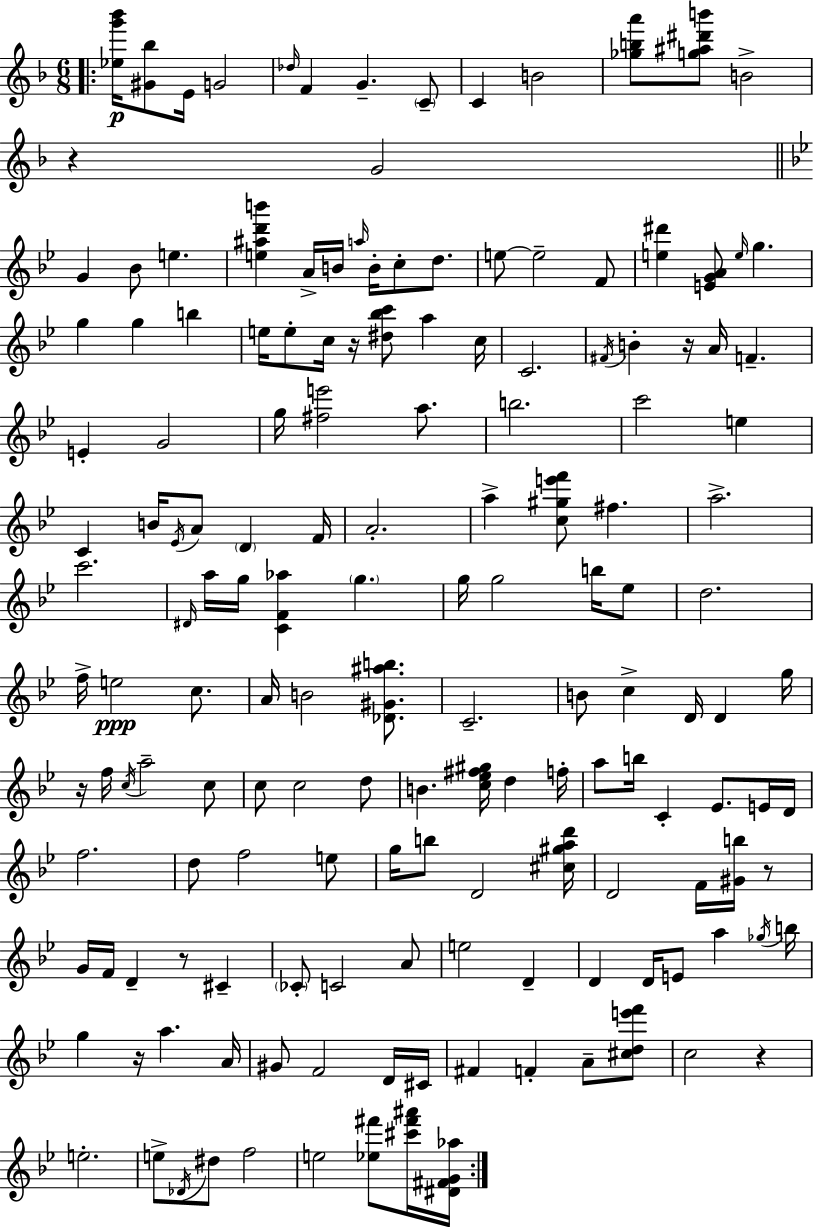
X:1
T:
M:6/8
L:1/8
K:Dm
|: !p![_eg'b']/2 [^Gb] =E/2 =G4 | {_d/2} F2 !tenuto!G3 !tenuto!C | C2 =B4 | [_g=ba'] [=g^a^d'=b'] !accent!=B4 |
z2 G4 ||
K:Bb
G2 B =e3 | [=e^ad'=b']2 !accent!=A/2 =B/2 {=a/2} .=B/2 .c d3/2 | =e- !tenuto!=e4 F | [=e^d']2 [=EGA] {=e/2} g3 |
g2 g2 =b2 | =e/2 .=e c/2 z/2 [^dbc'] a2 c/2 | C6 | {/^F/2} .=B2 z/2 A/2 !tenuto!=F3 |
.=E2 G4 | g/2 [^f=e']4 a3/2 | =b6 | c'4 =e2 |
C2 =B/2 {/E/2} A D2 F/2 | .A6 | !accent!a2 [c^g=e'f'] ^f3 | !accent!a6 |
c'6 | {^D/2} a/2 g/2 [CF_a]2 g3 | g/2 g4 =b/2 e | d6 |
!accent!f/2 !ppp!=e4 c3/2 | A/2 =B4 [_D^G^a=b]3/2 | !tenuto!C6 | =B !accent!c2 D/2 D2 g/2 |
z/2 f/2 {/c/2} !tenuto!a4 c | c c4 d | =B3 [ce^f^g]/2 d2 .=f/2 | a =b/2 .C2 E3/2 =E/2 D/2 |
f6 | d f4 =e | g/2 =b D4 [^c^gad']/2 | D4 F/2 [^G=b]/2 z |
G/2 F/2 !tenuto!D2 z !tenuto!^C2 | ._C =C4 A | =e4 !tenuto!D2 | D2 D/2 =E a2 {/_g/2} =b/2 |
g2 z/2 a3 A/2 | ^G F4 D/2 ^C/2 | ^F2 .=F2 !tenuto!A [^cd=e'=f'] | c4 z2 |
.=e6 | !accent!=e {/_D/2} ^d f4 | =e4 [_e^f'] [^c'^f'^a']/2 [^D^FG_a]/2 :|